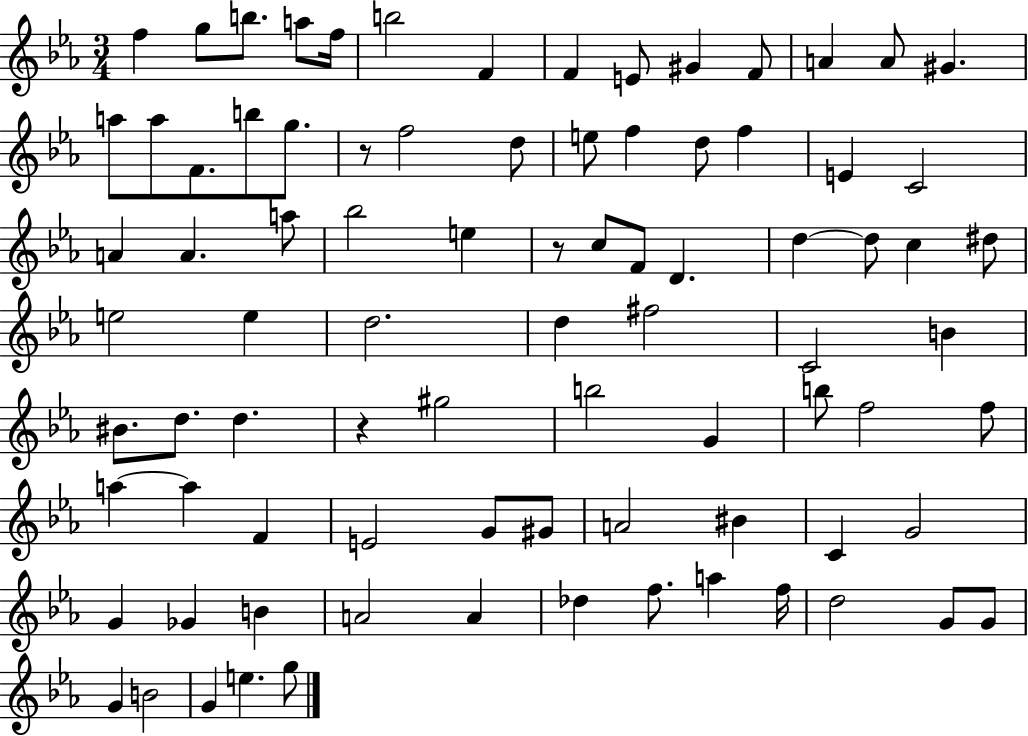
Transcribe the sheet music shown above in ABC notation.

X:1
T:
M:3/4
L:1/8
K:Eb
f2 g =b3/2 =a f/2 | =b4 F2 | F2 =E ^G2 F | =A2 =A ^G3 |
=a =a F3/2 =b g3/2 | z f4 d | =e f2 d f2 | =E2 C4 |
=A2 =A3 =a | b4 =e2 | z c F D3 | d2- d c2 ^d |
=e4 =e2 | d6 | d2 ^f4 | C4 =B2 |
^B3/2 d3/2 d3 | z2 ^g4 | =b4 G2 | =b f4 f |
=a2- =a2 F2 | =E4 G ^G | =A4 ^B2 | C2 G4 |
G2 _G2 =B2 | =A4 =A2 | _d2 f3/2 =a2 f/2 | d4 G G |
G2 =B4 | G2 =e3 g |]